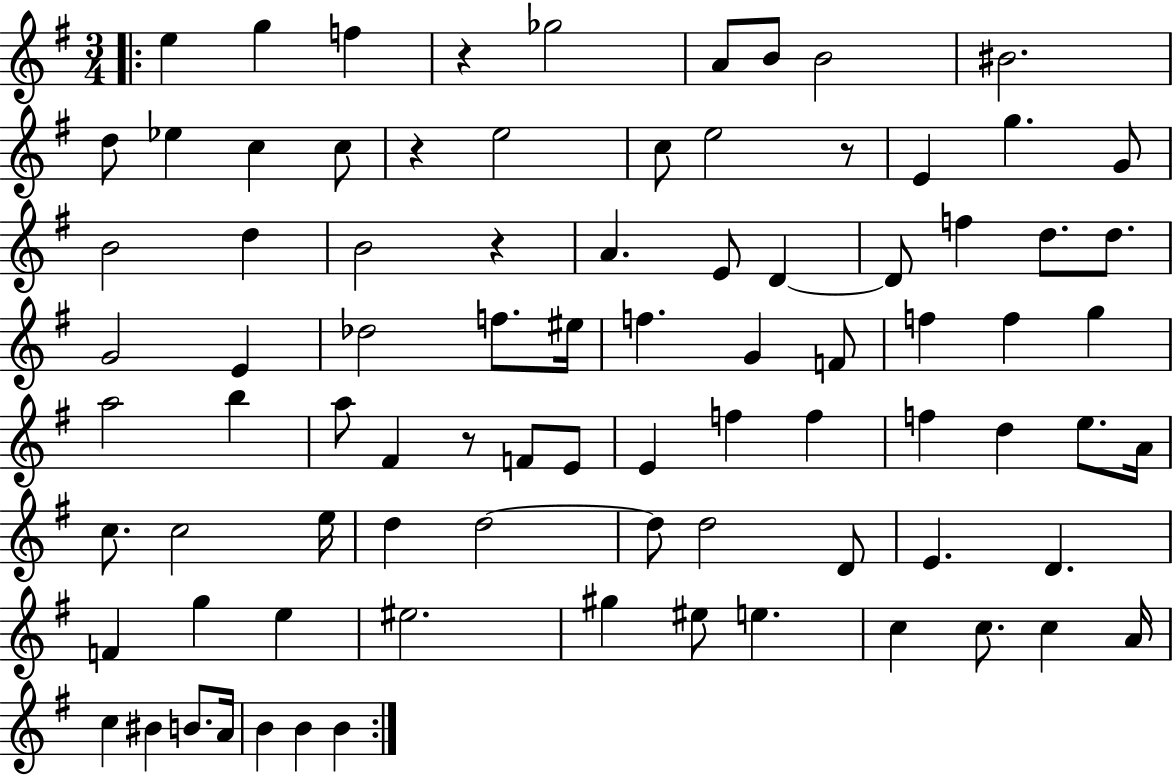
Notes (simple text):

E5/q G5/q F5/q R/q Gb5/h A4/e B4/e B4/h B#4/h. D5/e Eb5/q C5/q C5/e R/q E5/h C5/e E5/h R/e E4/q G5/q. G4/e B4/h D5/q B4/h R/q A4/q. E4/e D4/q D4/e F5/q D5/e. D5/e. G4/h E4/q Db5/h F5/e. E#5/s F5/q. G4/q F4/e F5/q F5/q G5/q A5/h B5/q A5/e F#4/q R/e F4/e E4/e E4/q F5/q F5/q F5/q D5/q E5/e. A4/s C5/e. C5/h E5/s D5/q D5/h D5/e D5/h D4/e E4/q. D4/q. F4/q G5/q E5/q E#5/h. G#5/q E#5/e E5/q. C5/q C5/e. C5/q A4/s C5/q B#4/q B4/e. A4/s B4/q B4/q B4/q